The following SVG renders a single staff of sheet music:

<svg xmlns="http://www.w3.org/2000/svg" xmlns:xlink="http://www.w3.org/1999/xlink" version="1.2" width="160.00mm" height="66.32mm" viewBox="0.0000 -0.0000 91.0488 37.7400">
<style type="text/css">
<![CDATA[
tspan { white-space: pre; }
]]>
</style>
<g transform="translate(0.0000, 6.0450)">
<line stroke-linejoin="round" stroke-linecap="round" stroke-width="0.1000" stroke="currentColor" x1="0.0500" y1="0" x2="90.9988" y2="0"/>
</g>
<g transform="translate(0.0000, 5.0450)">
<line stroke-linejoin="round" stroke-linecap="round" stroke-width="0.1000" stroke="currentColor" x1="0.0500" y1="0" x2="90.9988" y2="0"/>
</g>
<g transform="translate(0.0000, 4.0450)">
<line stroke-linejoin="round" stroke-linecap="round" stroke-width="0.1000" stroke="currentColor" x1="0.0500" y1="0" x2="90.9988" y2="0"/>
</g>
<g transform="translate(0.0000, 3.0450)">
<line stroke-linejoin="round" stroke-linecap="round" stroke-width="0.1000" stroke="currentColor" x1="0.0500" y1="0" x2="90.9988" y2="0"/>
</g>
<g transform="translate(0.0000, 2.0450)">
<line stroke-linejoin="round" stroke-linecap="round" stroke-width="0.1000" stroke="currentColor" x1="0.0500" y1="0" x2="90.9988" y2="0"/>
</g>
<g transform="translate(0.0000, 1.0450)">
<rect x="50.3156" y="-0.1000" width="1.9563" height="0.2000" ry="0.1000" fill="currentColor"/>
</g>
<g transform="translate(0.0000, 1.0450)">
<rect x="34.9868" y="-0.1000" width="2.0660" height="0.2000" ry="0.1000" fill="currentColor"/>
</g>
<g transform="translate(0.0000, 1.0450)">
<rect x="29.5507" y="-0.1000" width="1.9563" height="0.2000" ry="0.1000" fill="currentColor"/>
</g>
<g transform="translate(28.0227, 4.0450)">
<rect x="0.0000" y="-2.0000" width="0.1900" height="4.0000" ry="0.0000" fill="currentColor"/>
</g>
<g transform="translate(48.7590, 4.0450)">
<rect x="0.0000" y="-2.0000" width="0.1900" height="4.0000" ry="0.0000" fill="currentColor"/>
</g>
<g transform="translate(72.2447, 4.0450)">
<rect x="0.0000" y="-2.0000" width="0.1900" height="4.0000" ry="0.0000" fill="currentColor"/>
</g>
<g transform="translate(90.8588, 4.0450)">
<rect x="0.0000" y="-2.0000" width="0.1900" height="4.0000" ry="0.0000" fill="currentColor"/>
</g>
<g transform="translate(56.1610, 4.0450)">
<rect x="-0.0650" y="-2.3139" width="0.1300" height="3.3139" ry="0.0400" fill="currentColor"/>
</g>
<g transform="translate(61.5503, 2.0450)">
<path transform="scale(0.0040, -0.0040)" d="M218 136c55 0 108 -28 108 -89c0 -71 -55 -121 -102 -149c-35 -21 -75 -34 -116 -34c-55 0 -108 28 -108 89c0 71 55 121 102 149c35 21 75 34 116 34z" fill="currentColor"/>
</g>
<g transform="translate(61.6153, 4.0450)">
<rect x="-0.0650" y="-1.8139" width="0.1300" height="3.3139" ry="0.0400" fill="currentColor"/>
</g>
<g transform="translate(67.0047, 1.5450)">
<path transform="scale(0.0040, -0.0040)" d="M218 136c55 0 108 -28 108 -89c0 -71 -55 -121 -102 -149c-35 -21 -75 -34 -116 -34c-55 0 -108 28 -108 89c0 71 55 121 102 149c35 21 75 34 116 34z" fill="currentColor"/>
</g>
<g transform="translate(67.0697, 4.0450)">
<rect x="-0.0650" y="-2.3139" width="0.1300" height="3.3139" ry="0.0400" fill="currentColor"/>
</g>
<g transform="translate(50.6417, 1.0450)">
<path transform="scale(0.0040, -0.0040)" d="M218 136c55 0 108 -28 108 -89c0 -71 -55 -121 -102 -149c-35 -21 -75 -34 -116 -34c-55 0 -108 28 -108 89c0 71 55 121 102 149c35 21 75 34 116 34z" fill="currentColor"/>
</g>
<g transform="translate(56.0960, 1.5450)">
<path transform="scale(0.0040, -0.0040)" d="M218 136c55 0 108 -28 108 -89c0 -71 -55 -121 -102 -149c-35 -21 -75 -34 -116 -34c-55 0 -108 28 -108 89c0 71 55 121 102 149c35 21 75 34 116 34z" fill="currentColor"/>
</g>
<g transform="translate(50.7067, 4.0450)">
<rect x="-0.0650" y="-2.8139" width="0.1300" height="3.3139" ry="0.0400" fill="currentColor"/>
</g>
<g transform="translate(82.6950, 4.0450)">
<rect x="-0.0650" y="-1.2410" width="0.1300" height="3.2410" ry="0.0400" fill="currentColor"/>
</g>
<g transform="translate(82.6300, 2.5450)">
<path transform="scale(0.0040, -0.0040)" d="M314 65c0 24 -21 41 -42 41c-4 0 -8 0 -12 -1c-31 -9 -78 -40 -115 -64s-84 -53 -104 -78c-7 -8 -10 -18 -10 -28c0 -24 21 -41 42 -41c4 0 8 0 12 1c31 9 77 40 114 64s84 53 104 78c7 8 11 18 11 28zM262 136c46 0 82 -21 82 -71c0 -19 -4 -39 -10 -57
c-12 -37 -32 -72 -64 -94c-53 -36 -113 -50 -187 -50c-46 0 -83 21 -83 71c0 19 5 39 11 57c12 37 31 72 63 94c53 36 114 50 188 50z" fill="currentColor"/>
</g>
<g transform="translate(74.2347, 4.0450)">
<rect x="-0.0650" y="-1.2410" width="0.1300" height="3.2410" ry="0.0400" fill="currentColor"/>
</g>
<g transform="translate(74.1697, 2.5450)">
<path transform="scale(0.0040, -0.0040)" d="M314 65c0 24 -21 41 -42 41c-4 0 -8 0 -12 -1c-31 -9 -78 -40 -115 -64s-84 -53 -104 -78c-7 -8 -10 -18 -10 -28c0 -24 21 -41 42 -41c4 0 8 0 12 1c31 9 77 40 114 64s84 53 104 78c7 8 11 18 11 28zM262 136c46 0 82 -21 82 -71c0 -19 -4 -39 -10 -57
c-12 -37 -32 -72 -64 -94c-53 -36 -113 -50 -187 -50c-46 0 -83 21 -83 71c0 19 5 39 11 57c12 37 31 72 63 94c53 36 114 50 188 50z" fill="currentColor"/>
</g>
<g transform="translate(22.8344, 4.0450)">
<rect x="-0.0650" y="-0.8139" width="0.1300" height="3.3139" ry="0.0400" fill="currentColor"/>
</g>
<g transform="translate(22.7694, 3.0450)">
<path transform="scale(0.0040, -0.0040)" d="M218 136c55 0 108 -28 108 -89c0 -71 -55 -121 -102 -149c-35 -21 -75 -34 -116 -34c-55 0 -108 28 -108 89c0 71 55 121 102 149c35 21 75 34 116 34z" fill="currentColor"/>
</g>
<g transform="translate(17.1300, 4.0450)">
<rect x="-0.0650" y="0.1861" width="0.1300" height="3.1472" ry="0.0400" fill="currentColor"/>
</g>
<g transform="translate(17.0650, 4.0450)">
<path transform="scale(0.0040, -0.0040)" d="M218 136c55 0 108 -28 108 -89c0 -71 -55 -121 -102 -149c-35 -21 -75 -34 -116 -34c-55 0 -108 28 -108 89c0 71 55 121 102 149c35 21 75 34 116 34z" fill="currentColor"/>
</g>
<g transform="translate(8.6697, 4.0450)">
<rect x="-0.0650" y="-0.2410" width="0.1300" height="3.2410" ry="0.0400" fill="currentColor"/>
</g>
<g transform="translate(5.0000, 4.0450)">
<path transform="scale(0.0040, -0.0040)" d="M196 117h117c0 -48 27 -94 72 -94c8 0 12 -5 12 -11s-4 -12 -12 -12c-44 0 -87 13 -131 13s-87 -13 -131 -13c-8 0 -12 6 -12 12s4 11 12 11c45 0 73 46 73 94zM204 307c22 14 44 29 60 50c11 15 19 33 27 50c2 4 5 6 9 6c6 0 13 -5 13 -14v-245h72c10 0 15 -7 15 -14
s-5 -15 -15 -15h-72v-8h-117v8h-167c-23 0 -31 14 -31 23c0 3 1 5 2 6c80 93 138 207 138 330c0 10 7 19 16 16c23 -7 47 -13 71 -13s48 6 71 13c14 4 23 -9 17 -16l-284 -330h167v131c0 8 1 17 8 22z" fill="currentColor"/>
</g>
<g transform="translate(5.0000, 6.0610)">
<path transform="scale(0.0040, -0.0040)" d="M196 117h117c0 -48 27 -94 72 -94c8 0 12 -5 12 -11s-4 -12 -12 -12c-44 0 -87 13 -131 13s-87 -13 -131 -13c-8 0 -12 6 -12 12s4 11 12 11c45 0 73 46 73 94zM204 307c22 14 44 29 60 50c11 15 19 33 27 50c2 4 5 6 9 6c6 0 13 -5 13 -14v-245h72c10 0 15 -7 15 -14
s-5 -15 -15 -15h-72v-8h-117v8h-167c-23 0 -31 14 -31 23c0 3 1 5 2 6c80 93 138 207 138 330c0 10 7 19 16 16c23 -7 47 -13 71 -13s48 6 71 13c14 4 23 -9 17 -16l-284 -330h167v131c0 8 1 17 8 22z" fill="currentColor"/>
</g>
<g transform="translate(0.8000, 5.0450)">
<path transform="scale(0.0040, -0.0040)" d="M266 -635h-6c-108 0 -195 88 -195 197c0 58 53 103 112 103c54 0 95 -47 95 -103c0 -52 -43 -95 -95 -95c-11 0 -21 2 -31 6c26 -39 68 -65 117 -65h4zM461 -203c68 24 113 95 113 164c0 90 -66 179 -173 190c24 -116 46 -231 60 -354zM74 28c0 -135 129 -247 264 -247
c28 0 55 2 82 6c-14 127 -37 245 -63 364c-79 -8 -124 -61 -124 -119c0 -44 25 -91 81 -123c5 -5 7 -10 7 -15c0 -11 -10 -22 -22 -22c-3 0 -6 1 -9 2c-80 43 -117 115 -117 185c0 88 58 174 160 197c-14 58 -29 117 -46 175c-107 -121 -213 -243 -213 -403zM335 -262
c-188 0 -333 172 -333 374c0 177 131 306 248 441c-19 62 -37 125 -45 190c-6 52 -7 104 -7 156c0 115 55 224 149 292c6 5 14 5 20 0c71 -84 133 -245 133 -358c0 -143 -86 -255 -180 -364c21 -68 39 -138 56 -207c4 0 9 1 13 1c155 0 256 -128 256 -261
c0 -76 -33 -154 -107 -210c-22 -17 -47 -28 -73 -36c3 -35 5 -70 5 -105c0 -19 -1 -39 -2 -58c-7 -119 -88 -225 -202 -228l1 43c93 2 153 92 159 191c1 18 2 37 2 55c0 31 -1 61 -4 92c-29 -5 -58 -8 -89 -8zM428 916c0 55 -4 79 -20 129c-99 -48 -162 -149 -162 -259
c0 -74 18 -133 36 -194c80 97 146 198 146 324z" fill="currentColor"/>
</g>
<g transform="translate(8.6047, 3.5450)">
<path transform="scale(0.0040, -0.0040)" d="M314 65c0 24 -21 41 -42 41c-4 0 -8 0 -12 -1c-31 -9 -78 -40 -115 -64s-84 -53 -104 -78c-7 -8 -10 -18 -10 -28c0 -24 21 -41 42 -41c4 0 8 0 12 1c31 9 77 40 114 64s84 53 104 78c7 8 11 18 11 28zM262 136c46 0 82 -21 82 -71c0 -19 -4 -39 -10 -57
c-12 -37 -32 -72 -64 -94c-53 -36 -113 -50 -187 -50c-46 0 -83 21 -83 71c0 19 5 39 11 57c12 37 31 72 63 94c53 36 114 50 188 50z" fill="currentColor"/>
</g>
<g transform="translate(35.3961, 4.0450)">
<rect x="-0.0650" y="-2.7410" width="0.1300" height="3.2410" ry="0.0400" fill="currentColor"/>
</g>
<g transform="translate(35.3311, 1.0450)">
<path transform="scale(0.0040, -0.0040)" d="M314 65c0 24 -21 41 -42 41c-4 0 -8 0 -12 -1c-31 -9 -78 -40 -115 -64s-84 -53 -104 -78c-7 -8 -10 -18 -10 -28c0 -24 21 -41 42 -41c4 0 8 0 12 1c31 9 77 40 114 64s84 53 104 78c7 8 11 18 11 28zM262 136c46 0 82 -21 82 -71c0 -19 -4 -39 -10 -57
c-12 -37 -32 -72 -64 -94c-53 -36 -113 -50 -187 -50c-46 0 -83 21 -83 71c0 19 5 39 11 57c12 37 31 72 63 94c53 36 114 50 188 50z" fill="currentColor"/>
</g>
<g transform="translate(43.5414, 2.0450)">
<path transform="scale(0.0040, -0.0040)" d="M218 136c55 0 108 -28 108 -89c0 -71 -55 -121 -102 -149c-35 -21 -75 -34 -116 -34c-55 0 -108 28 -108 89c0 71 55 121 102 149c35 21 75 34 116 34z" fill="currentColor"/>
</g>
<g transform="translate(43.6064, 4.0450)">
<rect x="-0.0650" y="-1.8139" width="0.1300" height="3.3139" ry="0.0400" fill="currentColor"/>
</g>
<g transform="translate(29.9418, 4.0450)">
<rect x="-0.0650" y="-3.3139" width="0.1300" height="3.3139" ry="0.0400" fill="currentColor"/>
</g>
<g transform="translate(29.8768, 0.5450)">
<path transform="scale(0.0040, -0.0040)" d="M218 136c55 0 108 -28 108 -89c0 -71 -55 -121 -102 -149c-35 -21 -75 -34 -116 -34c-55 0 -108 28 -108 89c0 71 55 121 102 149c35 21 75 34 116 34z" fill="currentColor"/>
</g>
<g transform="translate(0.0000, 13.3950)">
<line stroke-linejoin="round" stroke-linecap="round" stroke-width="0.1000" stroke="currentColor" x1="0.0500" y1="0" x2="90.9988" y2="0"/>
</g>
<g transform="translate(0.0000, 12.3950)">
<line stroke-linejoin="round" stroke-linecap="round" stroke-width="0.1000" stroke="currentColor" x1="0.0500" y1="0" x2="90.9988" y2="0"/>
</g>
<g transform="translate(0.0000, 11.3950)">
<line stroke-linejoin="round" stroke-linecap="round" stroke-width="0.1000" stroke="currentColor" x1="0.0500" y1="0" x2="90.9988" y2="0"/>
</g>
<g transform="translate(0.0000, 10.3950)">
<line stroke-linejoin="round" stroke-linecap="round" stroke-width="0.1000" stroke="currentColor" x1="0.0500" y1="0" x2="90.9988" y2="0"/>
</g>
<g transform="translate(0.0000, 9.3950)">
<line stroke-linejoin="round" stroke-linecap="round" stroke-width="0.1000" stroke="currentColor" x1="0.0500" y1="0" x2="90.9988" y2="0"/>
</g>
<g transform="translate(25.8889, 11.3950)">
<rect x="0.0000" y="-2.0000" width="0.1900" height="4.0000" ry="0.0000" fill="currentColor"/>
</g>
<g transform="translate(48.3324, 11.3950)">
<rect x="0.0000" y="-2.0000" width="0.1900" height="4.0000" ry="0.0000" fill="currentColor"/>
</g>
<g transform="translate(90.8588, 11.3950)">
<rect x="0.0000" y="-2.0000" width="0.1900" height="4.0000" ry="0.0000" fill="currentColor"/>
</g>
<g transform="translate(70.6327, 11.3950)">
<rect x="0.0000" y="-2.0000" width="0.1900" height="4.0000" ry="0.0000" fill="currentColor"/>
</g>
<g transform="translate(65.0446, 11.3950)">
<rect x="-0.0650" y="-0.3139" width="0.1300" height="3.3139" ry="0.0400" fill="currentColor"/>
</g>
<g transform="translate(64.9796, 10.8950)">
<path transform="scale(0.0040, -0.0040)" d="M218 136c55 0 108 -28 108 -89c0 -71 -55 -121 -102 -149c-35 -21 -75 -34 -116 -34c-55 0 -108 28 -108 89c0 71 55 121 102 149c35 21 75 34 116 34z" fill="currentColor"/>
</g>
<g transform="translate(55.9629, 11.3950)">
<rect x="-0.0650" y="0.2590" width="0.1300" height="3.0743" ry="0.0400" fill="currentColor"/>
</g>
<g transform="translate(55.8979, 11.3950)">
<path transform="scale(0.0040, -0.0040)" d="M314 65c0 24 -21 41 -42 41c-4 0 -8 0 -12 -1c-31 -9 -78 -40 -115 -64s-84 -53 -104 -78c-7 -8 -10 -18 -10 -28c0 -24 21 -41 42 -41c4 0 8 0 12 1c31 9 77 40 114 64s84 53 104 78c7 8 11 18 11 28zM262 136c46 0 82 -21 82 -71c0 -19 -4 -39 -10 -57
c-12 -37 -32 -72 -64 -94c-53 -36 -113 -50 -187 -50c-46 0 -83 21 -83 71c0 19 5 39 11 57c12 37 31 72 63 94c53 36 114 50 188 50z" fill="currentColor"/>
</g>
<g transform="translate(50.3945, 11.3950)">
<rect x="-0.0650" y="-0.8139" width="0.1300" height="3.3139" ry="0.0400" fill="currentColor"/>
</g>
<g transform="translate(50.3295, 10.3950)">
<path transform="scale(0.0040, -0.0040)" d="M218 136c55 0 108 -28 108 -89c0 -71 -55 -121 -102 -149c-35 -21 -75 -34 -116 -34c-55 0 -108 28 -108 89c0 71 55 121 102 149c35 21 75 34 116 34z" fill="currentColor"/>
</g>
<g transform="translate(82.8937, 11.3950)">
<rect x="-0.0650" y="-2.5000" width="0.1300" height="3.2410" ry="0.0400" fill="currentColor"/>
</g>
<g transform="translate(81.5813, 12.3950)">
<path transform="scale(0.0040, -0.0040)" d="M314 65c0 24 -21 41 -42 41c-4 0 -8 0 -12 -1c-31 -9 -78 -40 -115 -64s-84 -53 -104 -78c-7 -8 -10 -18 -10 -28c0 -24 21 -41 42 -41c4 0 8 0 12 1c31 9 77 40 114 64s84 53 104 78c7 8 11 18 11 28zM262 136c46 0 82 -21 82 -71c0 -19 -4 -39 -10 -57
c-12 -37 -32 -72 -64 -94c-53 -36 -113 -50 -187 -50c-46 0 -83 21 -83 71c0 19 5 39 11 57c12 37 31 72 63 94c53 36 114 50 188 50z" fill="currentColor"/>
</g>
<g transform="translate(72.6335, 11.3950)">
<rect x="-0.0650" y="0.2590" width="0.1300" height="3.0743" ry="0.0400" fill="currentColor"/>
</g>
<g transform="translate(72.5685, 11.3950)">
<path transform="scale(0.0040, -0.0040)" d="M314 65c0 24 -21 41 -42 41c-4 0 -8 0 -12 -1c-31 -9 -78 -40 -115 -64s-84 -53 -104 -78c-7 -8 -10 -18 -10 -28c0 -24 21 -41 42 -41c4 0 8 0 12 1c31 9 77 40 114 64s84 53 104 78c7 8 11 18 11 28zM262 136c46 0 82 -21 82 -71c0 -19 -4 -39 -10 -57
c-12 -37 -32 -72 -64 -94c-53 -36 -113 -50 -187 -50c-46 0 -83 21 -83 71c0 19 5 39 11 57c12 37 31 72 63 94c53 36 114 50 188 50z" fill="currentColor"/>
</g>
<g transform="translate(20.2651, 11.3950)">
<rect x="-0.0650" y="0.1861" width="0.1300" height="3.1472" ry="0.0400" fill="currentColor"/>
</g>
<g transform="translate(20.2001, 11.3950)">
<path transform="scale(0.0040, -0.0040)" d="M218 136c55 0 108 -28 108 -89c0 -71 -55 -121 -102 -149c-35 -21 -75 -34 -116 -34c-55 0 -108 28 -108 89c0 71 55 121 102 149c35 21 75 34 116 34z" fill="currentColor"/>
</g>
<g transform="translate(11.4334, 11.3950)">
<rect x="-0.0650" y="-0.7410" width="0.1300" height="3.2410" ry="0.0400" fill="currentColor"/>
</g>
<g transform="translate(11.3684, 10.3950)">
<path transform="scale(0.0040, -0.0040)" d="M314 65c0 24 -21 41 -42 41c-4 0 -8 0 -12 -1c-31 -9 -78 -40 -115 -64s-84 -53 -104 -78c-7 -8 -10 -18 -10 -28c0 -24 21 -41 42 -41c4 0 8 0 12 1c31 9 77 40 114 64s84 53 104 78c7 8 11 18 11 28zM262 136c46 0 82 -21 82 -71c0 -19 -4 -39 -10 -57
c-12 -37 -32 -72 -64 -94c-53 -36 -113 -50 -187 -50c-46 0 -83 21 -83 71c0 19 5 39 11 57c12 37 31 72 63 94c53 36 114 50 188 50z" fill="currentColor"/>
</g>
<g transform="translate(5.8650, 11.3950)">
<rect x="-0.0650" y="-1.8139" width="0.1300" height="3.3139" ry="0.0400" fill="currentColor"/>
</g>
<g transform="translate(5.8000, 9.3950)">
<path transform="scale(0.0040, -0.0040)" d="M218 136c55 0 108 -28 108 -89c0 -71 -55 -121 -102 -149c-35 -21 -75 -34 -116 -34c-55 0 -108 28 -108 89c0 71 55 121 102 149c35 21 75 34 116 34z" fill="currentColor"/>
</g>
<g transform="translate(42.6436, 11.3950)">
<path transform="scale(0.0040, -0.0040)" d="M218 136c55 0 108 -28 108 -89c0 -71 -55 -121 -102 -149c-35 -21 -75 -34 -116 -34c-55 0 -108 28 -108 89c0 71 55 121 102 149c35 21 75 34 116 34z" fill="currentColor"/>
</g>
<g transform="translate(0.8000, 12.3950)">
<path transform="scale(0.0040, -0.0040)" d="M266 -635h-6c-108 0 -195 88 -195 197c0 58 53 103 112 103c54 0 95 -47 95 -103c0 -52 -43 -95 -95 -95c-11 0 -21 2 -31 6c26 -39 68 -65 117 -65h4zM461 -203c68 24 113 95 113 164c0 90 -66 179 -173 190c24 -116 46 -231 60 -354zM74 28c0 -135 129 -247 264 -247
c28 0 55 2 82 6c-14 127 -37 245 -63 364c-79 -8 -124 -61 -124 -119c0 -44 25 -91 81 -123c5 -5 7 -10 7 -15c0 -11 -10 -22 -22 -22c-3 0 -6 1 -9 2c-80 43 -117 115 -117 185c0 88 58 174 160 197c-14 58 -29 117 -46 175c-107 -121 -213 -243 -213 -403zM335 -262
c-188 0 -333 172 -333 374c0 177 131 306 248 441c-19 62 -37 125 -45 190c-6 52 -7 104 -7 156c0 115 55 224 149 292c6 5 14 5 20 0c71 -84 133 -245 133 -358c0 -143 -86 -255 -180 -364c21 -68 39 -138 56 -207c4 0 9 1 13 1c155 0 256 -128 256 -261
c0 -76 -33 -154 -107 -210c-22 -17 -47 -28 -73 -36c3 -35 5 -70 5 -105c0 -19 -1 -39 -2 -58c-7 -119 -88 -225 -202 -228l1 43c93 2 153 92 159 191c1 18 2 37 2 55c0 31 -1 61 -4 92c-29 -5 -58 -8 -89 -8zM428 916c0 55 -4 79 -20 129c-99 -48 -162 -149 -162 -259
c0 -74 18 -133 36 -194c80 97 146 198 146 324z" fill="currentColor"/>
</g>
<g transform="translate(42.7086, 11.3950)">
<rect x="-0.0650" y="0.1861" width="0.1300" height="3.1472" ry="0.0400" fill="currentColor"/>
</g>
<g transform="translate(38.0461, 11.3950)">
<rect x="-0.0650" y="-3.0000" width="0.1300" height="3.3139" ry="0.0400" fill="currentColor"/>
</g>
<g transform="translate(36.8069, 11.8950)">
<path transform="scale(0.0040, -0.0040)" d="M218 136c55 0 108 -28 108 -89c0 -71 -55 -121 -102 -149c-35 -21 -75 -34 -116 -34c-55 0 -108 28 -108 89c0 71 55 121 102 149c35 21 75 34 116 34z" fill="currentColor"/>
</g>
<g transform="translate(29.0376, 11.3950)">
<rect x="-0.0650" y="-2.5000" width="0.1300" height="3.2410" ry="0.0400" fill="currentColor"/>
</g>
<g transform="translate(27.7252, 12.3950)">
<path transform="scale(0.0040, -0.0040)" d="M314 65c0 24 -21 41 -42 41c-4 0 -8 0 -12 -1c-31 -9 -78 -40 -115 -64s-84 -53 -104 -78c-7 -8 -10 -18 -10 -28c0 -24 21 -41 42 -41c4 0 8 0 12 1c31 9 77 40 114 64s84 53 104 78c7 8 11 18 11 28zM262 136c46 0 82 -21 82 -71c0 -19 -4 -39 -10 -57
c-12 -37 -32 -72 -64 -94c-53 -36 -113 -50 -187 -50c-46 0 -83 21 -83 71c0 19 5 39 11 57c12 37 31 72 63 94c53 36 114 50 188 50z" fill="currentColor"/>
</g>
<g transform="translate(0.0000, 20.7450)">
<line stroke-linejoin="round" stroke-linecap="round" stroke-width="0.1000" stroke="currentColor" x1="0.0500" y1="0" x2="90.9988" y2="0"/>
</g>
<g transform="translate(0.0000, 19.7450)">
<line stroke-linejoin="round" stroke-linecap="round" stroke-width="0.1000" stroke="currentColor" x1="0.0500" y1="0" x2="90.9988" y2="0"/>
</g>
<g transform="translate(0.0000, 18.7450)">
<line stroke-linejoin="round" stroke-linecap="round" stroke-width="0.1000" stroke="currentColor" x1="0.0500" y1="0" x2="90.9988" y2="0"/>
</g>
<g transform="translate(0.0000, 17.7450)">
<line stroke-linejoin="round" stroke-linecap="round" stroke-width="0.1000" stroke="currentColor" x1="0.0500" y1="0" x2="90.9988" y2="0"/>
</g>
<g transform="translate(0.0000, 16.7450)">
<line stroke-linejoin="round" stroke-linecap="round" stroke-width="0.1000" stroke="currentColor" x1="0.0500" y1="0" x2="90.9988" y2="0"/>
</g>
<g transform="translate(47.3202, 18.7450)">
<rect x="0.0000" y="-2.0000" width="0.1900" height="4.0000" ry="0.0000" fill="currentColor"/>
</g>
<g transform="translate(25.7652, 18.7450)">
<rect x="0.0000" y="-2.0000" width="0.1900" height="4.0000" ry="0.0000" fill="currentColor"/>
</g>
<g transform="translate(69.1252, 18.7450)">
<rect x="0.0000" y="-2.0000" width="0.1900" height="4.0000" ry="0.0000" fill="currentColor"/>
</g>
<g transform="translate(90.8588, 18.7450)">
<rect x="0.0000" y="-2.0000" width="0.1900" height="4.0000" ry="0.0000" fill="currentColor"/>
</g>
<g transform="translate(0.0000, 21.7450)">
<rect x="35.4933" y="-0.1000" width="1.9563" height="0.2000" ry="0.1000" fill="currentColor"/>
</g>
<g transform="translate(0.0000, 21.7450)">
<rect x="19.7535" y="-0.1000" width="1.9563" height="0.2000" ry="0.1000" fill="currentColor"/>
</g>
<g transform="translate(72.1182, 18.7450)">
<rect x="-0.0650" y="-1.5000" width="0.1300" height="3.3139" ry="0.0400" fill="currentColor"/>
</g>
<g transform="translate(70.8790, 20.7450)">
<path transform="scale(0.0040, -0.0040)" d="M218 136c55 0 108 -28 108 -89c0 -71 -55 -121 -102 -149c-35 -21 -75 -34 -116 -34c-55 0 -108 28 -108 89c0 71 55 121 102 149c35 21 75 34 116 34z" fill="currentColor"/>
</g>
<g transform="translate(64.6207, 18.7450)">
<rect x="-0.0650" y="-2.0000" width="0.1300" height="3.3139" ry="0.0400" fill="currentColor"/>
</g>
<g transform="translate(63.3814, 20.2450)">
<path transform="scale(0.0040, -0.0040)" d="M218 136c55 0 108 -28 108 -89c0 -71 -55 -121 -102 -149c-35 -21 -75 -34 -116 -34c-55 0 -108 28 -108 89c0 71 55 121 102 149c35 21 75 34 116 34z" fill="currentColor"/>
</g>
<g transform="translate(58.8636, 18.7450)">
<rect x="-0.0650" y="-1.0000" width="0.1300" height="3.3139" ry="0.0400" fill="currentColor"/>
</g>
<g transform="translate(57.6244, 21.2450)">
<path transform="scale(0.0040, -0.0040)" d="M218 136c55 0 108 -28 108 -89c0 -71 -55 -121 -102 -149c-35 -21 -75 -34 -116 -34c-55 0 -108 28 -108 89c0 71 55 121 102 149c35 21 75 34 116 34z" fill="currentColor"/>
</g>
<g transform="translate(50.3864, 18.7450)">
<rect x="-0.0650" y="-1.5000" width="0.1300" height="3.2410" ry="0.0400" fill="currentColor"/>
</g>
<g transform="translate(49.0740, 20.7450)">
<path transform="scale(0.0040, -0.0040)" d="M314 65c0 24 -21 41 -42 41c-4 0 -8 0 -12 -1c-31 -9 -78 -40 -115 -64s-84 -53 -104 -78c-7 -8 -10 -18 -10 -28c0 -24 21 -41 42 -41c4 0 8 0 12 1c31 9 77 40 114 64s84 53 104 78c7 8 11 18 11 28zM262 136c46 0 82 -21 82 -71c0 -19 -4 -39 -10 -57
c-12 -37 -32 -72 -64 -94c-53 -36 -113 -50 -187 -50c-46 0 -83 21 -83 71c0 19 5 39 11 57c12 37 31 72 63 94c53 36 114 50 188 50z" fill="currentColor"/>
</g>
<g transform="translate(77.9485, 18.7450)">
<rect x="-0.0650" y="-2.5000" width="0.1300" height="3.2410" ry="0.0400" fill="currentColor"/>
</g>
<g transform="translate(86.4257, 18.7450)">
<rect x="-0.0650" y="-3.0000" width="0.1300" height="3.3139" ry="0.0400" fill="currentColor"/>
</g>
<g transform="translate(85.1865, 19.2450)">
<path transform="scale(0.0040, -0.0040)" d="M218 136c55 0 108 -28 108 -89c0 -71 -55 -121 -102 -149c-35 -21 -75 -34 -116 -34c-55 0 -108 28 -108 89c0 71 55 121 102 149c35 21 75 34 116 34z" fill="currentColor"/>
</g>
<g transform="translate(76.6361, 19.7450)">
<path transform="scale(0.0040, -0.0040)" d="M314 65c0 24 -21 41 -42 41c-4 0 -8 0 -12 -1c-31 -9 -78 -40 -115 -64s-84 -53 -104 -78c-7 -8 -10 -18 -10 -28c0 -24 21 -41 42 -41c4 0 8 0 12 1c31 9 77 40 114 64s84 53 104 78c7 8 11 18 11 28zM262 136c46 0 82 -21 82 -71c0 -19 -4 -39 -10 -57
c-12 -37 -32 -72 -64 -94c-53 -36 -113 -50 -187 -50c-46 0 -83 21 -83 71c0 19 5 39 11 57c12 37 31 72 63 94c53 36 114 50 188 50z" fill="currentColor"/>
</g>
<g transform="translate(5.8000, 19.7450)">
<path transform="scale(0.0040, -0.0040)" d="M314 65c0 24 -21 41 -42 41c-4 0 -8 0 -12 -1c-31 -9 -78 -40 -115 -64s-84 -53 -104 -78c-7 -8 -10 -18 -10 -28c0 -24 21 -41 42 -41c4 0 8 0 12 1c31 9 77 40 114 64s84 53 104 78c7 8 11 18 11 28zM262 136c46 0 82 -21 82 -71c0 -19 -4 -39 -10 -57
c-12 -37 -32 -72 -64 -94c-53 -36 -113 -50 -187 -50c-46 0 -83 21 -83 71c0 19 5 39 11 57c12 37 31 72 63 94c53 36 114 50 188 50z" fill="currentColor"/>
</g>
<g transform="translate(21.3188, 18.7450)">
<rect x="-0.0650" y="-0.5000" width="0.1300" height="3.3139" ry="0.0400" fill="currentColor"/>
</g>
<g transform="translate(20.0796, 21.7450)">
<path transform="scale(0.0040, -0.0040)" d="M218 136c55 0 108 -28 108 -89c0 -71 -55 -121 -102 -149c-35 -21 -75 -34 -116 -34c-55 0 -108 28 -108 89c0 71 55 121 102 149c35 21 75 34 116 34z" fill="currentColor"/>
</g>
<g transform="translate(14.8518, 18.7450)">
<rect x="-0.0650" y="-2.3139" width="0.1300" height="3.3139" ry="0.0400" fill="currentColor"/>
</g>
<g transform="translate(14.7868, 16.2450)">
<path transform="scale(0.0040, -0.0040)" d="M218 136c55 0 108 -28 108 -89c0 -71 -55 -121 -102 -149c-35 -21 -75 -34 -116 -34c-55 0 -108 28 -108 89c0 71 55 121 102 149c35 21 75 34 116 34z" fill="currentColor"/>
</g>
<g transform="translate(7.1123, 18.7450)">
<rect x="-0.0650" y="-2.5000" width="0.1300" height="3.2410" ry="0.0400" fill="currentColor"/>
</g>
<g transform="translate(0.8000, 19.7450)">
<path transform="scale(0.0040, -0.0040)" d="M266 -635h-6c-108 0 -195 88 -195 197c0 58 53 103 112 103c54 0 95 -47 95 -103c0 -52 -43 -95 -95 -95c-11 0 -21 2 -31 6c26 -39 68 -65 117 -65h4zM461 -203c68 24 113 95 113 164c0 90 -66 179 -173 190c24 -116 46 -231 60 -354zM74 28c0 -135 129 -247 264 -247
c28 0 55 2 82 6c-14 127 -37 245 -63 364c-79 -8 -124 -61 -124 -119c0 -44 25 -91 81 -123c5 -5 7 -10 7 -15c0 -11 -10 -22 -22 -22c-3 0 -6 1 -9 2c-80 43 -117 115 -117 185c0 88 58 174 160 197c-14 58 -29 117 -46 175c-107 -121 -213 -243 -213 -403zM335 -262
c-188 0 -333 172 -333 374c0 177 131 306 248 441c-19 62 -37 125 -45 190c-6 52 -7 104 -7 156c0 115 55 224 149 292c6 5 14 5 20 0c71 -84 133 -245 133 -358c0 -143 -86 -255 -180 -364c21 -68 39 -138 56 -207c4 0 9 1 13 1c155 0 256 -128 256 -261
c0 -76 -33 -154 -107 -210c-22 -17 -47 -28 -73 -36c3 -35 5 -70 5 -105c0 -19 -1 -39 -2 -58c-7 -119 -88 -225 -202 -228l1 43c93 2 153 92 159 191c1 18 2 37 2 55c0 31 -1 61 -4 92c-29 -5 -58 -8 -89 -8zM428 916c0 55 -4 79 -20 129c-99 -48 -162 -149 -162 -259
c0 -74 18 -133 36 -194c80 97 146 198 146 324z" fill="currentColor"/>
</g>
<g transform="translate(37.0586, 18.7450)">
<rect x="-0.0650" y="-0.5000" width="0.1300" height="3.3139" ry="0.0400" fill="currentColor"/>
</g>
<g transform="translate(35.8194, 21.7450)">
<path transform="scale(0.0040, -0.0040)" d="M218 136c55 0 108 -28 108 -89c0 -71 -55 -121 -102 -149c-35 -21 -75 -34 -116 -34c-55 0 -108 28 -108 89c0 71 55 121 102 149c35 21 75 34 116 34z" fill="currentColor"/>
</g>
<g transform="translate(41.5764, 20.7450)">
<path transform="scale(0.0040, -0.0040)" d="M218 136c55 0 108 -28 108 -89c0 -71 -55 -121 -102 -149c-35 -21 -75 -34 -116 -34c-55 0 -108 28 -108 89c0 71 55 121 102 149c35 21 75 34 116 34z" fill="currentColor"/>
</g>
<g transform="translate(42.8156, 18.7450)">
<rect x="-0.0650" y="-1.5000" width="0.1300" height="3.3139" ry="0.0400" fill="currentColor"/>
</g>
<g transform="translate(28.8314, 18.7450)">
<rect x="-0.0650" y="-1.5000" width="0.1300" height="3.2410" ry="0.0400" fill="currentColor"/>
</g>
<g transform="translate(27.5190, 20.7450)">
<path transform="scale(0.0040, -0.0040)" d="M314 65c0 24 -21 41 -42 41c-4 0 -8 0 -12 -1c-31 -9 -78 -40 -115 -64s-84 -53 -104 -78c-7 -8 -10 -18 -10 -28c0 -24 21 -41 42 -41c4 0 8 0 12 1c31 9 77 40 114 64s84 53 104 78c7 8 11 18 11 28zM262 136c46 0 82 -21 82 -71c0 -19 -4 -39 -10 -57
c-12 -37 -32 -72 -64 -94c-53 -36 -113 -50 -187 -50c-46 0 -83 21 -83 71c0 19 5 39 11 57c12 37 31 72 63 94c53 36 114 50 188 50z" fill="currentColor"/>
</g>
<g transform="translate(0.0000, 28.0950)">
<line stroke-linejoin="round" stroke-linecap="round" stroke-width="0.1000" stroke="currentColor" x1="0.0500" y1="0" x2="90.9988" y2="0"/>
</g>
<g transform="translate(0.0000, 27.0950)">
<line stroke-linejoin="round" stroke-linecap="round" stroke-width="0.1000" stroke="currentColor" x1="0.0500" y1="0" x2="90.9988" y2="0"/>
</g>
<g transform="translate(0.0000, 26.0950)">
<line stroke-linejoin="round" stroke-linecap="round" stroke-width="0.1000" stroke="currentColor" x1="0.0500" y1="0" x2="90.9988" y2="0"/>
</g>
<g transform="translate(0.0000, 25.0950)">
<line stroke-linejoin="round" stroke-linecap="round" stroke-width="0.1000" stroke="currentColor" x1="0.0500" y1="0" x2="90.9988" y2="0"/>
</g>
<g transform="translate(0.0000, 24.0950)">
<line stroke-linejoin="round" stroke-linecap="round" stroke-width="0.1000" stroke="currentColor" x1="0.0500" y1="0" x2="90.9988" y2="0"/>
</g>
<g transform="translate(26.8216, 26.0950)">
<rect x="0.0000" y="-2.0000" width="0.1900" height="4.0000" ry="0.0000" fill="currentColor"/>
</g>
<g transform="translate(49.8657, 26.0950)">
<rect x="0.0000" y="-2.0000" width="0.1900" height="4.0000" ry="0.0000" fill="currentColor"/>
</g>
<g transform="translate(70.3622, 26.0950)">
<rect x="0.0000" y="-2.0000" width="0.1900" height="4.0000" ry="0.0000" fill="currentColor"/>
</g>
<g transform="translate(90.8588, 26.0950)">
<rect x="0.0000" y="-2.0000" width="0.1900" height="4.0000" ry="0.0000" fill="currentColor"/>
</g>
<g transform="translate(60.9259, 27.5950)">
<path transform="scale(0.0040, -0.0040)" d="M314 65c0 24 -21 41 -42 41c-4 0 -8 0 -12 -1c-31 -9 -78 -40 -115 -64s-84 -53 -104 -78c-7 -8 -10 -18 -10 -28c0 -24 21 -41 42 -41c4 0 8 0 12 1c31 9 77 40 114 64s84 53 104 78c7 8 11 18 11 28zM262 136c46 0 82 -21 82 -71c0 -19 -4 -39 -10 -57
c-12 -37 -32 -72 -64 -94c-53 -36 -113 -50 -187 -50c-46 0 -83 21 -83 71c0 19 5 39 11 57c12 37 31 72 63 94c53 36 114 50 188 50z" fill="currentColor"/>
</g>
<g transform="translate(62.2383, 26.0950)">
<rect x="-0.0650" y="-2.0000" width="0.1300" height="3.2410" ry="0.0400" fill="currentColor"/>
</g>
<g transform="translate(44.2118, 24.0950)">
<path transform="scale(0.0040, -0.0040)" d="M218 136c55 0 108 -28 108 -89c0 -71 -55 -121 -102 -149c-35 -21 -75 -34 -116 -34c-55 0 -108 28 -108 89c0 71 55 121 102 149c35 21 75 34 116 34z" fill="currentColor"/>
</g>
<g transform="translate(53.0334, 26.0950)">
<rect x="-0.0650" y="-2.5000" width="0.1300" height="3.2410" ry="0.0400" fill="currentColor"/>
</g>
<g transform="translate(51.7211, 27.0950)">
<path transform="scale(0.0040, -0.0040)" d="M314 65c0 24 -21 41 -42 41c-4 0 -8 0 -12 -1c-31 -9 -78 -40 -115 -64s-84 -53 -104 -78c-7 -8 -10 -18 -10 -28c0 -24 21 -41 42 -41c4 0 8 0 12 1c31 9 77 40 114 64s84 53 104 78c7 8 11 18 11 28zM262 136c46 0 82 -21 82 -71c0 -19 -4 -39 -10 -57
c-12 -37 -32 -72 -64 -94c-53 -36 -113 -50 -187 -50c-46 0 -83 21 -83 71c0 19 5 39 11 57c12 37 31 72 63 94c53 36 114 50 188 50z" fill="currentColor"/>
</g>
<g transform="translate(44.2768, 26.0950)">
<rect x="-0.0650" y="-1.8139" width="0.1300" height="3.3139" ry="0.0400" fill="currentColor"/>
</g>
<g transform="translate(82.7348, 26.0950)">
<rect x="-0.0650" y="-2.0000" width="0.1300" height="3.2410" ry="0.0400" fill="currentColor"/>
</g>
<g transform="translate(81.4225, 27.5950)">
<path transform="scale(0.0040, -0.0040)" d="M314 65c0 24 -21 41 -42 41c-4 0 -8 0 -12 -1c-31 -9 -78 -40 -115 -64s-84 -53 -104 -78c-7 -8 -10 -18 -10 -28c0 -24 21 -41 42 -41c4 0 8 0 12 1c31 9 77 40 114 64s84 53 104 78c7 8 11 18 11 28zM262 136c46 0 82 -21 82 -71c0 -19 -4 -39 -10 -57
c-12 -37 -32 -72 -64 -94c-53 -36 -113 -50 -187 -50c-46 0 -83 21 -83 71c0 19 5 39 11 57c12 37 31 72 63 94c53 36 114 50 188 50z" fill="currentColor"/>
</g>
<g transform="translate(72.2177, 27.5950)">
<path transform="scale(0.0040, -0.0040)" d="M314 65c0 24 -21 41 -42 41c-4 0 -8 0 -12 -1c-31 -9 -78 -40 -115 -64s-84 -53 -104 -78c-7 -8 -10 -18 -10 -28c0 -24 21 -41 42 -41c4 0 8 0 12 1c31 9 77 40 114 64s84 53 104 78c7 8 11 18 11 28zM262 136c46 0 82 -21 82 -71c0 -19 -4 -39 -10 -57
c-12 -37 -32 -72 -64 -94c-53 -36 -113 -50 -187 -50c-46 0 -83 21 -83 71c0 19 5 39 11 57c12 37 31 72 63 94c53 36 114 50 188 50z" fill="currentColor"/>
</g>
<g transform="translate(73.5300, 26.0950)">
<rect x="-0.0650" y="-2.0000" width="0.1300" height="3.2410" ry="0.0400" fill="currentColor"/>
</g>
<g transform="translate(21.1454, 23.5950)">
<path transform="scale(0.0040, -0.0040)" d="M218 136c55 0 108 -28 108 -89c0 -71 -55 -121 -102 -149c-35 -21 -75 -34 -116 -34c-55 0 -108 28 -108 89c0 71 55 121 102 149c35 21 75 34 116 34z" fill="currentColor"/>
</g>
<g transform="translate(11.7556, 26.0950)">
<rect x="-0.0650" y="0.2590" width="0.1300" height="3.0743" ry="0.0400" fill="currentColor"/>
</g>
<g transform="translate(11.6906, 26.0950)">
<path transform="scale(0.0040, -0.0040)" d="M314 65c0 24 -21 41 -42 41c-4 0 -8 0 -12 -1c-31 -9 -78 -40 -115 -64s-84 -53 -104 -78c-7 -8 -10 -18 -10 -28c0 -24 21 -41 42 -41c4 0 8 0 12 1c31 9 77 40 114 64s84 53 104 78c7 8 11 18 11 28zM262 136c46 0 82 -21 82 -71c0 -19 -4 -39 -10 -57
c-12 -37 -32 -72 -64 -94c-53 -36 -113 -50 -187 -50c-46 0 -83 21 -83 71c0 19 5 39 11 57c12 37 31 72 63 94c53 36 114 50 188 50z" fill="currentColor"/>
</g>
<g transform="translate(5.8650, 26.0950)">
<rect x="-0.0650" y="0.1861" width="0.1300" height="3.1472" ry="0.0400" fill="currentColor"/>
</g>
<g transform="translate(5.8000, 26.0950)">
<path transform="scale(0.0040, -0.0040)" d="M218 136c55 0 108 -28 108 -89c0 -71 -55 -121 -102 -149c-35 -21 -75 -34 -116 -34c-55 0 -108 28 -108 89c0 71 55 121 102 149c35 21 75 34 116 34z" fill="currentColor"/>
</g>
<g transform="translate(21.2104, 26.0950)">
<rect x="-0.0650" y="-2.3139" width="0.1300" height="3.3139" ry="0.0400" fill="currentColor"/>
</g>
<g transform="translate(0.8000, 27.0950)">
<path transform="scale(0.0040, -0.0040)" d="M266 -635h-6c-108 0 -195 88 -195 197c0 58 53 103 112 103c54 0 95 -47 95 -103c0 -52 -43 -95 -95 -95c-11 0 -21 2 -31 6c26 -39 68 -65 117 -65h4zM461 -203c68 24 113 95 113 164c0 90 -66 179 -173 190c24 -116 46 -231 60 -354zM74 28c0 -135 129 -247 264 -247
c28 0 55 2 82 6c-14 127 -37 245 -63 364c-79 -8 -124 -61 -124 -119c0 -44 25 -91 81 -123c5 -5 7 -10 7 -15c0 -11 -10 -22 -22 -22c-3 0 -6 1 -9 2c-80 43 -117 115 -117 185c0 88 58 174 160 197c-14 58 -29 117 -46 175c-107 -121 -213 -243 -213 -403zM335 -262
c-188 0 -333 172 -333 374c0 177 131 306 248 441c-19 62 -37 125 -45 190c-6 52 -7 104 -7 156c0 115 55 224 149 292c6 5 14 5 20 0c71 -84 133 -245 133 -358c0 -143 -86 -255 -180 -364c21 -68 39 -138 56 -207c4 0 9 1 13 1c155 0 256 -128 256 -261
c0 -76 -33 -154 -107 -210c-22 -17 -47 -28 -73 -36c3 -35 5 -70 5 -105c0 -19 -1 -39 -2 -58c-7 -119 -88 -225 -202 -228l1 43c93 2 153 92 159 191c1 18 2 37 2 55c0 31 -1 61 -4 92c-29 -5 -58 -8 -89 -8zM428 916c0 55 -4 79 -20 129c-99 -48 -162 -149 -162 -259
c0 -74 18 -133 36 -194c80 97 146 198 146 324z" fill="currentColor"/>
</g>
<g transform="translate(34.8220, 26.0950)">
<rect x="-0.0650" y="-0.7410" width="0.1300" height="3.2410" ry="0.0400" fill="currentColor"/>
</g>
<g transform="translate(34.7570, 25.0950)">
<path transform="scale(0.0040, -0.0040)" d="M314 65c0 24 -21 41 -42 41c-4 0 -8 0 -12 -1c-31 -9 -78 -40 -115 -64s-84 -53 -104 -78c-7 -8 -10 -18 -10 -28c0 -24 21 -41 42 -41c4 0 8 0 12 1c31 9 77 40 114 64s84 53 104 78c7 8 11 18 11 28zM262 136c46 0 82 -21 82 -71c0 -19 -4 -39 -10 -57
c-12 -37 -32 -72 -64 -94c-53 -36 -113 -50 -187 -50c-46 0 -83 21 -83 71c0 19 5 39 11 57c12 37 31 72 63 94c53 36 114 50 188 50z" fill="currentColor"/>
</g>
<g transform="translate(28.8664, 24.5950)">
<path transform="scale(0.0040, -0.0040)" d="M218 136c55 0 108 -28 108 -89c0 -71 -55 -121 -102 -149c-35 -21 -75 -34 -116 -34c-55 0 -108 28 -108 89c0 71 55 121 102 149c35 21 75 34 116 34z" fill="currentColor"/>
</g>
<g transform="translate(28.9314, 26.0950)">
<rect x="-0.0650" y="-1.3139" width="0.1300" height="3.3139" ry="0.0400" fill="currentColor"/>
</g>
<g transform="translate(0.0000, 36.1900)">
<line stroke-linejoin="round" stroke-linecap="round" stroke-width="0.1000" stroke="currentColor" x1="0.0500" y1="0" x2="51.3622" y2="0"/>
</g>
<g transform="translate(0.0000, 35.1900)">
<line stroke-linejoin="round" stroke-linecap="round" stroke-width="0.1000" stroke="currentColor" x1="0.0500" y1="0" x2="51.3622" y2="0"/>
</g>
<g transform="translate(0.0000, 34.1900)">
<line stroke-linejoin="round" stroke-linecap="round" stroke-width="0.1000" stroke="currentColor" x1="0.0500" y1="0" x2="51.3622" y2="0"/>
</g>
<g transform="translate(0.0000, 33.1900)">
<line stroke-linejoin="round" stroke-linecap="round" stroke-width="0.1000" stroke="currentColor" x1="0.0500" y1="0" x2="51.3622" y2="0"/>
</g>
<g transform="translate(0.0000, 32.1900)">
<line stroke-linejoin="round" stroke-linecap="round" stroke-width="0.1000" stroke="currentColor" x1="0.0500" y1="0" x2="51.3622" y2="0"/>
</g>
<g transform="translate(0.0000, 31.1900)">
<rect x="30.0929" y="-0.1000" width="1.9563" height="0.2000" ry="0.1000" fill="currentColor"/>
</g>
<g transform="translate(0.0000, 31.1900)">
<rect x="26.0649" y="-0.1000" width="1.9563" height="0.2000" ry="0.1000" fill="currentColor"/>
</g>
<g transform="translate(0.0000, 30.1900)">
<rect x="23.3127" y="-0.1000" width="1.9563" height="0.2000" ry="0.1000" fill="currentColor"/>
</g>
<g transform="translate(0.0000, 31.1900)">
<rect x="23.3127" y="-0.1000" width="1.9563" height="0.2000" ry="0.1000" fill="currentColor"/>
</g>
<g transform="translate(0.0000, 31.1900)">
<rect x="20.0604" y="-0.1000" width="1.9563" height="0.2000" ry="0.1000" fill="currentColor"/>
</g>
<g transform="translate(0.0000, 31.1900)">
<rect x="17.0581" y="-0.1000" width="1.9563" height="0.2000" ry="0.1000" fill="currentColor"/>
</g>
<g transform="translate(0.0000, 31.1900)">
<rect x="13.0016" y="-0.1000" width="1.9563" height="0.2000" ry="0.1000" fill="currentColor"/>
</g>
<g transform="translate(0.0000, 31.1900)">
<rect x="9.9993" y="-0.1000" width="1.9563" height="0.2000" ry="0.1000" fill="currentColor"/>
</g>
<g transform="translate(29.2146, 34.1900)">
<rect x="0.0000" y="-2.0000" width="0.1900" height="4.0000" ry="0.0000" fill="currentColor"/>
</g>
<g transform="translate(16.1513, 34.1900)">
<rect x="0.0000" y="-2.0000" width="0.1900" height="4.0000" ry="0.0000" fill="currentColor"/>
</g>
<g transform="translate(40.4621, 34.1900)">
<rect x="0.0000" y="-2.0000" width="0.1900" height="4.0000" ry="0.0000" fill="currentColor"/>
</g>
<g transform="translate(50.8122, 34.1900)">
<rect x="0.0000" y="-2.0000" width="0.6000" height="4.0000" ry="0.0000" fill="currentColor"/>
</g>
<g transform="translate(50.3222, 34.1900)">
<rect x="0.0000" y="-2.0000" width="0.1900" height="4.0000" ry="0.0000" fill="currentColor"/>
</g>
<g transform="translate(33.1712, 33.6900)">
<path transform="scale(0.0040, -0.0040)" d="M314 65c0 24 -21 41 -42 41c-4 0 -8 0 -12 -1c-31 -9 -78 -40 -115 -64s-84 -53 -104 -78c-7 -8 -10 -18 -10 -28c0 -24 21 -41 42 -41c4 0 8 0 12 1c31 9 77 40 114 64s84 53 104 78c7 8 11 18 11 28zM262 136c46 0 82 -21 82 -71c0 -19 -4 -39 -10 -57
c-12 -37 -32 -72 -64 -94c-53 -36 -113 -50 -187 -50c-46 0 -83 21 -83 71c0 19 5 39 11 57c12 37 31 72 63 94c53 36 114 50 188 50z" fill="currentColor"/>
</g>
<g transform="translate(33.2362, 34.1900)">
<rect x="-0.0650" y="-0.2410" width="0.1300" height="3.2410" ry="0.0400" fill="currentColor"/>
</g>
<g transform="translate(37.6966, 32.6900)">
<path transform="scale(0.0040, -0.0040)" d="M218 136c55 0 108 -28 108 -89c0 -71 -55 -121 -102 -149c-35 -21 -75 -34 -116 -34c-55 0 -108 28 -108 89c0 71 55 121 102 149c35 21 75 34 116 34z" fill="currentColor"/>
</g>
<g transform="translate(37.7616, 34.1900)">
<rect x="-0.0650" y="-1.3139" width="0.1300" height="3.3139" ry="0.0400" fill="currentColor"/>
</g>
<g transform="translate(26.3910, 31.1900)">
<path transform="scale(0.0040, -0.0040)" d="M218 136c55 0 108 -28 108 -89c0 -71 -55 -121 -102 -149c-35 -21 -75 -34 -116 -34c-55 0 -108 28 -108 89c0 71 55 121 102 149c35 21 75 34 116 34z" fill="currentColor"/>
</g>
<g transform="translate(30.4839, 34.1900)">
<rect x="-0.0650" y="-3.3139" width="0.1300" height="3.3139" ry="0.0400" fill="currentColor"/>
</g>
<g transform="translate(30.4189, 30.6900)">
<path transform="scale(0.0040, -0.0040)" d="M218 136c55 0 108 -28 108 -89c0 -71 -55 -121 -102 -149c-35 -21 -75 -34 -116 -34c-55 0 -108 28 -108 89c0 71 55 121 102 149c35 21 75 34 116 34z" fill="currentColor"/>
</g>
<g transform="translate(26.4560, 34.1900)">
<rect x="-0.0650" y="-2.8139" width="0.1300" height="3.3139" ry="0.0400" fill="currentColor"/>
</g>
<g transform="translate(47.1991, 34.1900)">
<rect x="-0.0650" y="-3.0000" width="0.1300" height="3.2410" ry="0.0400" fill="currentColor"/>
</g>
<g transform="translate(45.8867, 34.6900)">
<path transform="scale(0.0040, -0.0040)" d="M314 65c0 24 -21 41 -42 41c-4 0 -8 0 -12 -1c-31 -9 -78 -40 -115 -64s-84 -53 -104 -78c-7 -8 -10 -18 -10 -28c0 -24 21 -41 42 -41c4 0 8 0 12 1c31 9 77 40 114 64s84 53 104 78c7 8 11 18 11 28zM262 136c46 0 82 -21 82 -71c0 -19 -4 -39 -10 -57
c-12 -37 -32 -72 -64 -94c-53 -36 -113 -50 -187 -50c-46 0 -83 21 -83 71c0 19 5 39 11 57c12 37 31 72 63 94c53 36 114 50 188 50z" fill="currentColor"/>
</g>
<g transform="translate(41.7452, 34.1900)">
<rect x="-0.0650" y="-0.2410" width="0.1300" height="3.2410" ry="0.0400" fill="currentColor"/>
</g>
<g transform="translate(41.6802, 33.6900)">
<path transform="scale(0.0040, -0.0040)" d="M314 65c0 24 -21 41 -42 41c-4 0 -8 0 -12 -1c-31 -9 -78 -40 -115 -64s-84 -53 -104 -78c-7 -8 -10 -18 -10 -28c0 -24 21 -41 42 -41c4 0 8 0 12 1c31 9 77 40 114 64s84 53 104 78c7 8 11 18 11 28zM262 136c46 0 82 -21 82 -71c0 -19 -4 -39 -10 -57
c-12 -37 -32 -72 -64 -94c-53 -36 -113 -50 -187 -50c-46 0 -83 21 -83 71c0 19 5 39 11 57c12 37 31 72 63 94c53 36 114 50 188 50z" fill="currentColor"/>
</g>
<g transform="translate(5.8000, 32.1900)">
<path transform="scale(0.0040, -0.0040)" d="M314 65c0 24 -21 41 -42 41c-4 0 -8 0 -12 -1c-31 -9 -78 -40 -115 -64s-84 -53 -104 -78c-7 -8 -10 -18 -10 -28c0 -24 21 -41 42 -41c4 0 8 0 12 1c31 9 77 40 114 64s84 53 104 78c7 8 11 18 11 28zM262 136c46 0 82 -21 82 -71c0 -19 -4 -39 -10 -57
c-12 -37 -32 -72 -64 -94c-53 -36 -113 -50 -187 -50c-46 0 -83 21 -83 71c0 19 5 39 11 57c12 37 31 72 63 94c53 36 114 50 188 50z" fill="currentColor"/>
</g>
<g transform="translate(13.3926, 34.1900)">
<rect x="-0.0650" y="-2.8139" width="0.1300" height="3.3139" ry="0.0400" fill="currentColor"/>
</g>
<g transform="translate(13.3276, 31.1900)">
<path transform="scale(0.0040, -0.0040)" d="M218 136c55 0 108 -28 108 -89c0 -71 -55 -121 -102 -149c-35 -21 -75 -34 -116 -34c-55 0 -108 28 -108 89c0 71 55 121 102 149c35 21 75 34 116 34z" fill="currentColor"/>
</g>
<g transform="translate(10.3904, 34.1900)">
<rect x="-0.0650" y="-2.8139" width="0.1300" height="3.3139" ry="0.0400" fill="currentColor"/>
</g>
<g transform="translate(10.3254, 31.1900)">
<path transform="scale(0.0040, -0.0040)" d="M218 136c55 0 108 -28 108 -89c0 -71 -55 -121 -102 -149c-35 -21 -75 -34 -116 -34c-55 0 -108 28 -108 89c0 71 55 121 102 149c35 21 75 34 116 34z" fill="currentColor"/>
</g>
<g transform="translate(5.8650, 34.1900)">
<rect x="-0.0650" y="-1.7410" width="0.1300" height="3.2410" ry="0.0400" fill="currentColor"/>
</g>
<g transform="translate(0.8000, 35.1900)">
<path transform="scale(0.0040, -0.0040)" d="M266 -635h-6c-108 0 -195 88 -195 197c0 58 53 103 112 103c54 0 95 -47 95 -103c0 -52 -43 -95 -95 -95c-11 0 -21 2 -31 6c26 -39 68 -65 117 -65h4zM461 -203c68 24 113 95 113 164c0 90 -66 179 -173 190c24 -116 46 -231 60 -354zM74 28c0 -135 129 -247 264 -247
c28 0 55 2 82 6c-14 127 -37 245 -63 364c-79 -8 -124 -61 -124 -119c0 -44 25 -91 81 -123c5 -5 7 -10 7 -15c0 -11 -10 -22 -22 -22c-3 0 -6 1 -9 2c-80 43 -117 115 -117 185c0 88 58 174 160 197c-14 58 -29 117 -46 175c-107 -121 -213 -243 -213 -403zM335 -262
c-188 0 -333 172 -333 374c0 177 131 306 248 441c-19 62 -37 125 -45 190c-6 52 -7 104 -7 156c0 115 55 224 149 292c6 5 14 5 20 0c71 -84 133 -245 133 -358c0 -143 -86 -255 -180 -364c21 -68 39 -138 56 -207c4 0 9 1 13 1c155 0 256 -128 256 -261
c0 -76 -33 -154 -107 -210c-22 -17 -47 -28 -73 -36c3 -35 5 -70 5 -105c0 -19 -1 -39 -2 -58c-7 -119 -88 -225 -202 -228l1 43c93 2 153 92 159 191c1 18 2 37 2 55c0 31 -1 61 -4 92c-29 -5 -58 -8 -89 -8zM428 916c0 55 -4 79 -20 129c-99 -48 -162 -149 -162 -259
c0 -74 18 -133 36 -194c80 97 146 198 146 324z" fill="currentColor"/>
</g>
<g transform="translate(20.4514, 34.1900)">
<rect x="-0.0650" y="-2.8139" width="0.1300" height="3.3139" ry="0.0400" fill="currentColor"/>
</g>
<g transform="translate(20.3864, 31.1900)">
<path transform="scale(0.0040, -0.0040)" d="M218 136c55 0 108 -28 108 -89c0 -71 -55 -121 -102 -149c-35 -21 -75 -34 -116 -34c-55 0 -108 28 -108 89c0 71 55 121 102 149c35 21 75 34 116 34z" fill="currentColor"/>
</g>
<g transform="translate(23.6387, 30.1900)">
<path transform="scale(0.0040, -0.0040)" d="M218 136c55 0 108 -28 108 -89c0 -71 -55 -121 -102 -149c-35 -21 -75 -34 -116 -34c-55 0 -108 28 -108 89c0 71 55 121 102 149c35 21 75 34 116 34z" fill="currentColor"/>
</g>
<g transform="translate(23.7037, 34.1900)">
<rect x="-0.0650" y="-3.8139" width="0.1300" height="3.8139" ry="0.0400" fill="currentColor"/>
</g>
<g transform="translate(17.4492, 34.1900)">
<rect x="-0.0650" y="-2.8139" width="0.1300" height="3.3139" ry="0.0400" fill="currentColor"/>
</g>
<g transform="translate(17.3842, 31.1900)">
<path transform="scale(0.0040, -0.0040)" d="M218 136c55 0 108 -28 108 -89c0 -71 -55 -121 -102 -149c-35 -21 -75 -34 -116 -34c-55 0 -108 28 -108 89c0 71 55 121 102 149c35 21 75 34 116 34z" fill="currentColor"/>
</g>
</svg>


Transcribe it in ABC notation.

X:1
T:
M:4/4
L:1/8
K:C
c4 B2 d2 | b2 a4 f2 | a2 g2 f2 g2 | e4 e4 |
f2 d4 B2 | G4 A2 B2 | d2 B4 c2 | B4 G4 |
G4 g2 C2 | E4 C2 E2 | E4 D2 F2 | E2 G4 A2 |
B2 B4 g2 | e2 d4 f2 | G4 F4 | F4 F4 |
f4 a2 a2 | a2 a2 c'2 a2 | b2 c4 e2 | c4 A4 |]